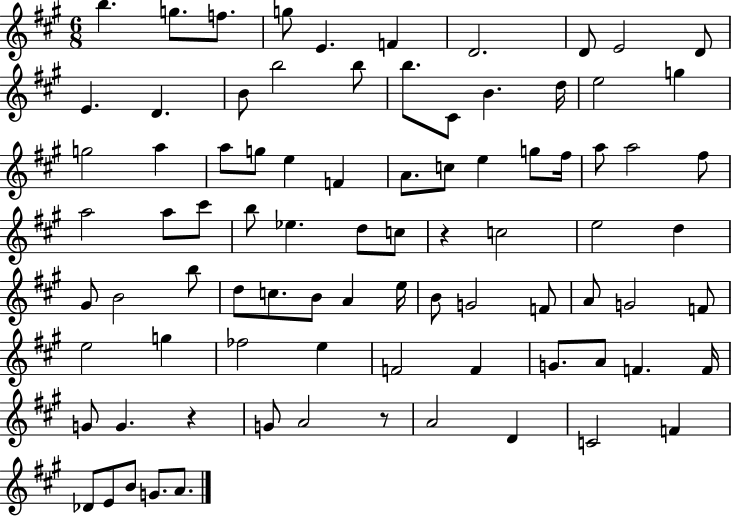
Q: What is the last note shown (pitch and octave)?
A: A4